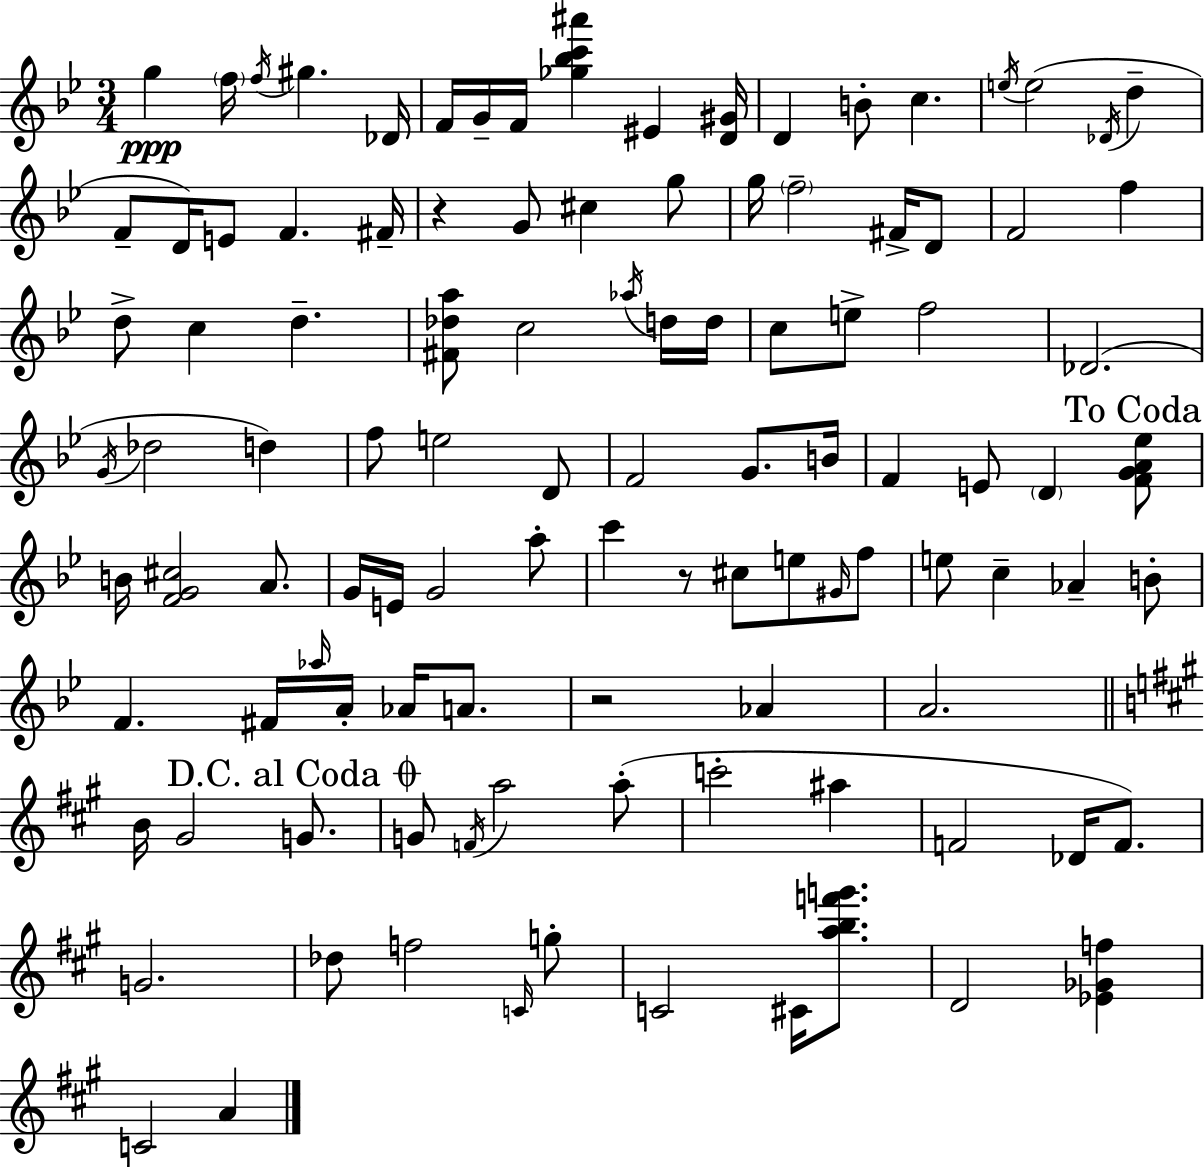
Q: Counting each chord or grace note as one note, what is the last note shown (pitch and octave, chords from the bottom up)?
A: A4